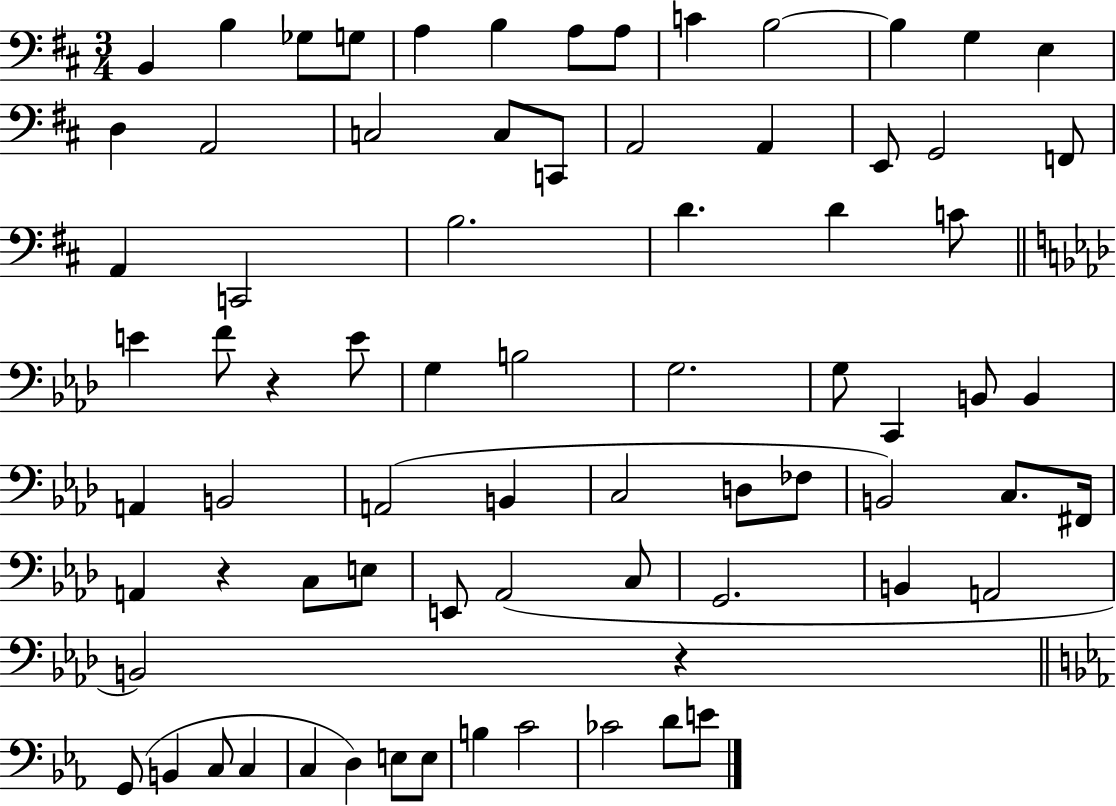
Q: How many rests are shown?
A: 3